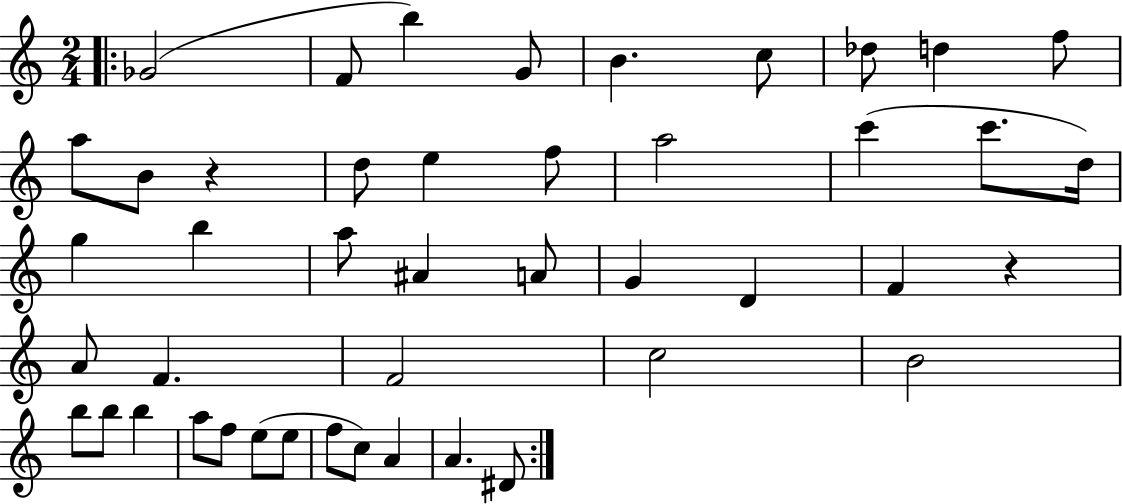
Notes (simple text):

Gb4/h F4/e B5/q G4/e B4/q. C5/e Db5/e D5/q F5/e A5/e B4/e R/q D5/e E5/q F5/e A5/h C6/q C6/e. D5/s G5/q B5/q A5/e A#4/q A4/e G4/q D4/q F4/q R/q A4/e F4/q. F4/h C5/h B4/h B5/e B5/e B5/q A5/e F5/e E5/e E5/e F5/e C5/e A4/q A4/q. D#4/e